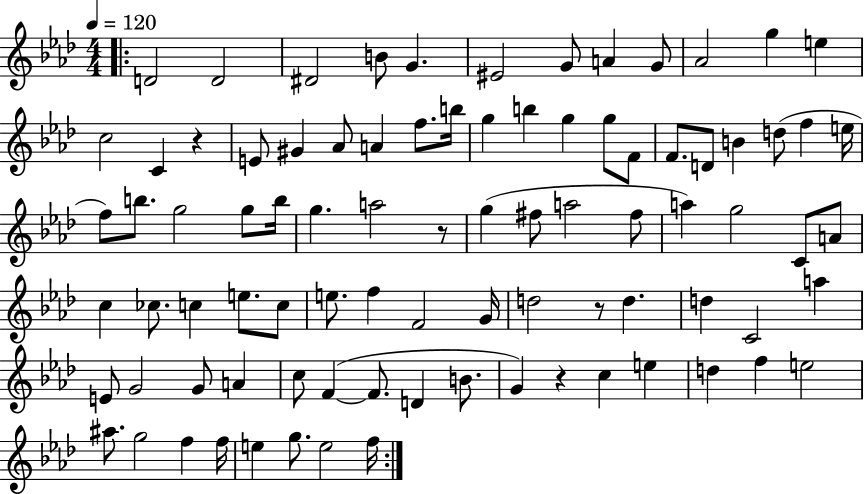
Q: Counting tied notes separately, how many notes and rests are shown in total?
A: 87